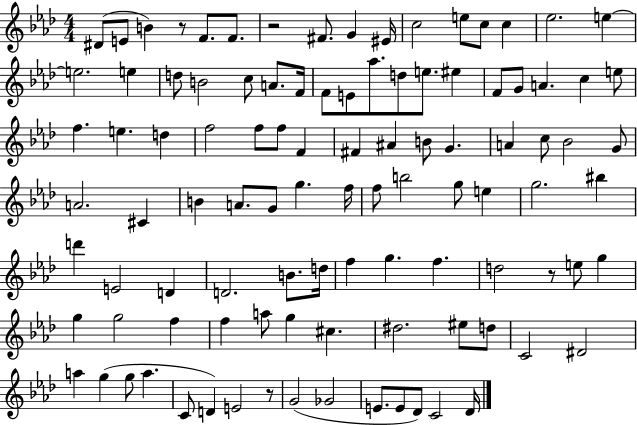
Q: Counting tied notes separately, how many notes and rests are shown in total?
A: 102